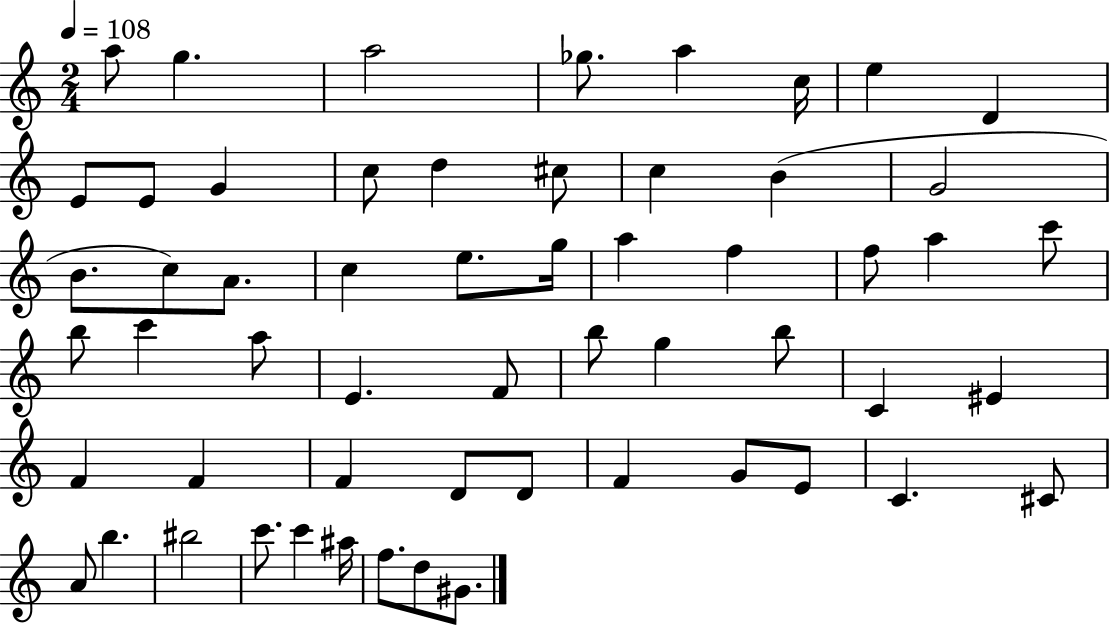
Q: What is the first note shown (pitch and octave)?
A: A5